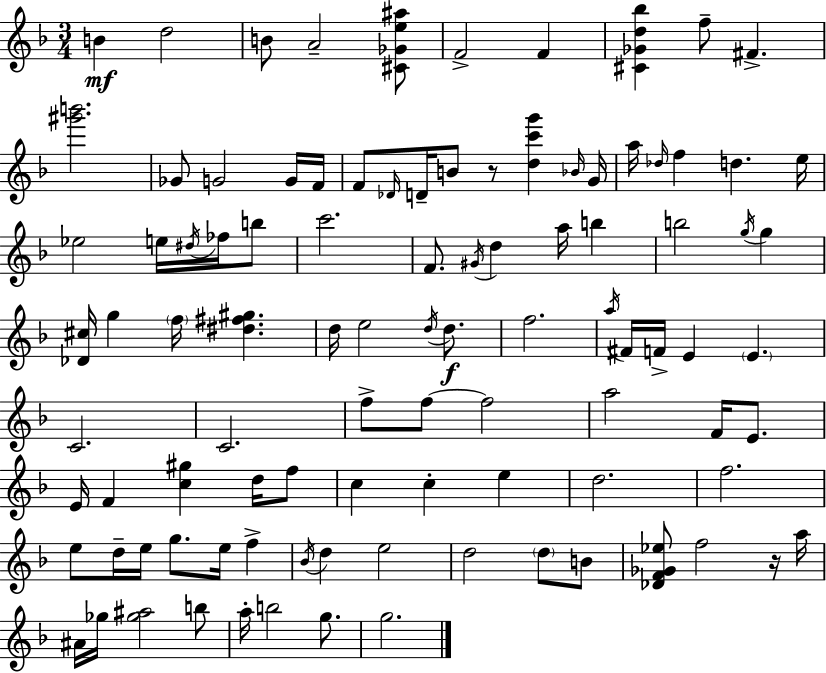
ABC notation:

X:1
T:
M:3/4
L:1/8
K:F
!mf!=B2 d4 | =B !tenuto!A4 [^C_Ge^a] | !accent!F4 F2 | [^C_Gdb]2 !tenuto!f !accent!^F3 |
[^g'=b']6 | _G =G4 =G/2 F/2 | F {_D/2} !tenuto!=D/2 =B z [=dc'g']2 {_B/2} G/2 | a/2 {_d/2} f2 =d3 e/2 |
_e4 =e/2 {/^d/2} _f/2 =b | c'6 | F3/2 {/^G/2} d2 a/2 =b2 | =b4 {/g/2} g2 |
[_D^c]/2 g2 f/2 [^d^f^g]3 | d/2 e4 {/d/2} !f!d3/2 | f6 | {/a/2} ^F/2 !accent!=F/2 E2 E3 |
C6 | C6 | !accent!f f- f4 | a4 F/2 E3/2 |
E/2 F2 [c^g]2 d/2 f | c2 .c2 e2 | d6 | f6 |
e !tenuto!d/2 e/2 g3/2 e/2 !accent!f2 | {/B/2} d2 e4 | d4 d =B | [_DF_G_e] f4 z/2 a/2 |
^A/2 _g/2 [_g^a]4 =b | .a/2 =b4 g3/2 | g6 |]